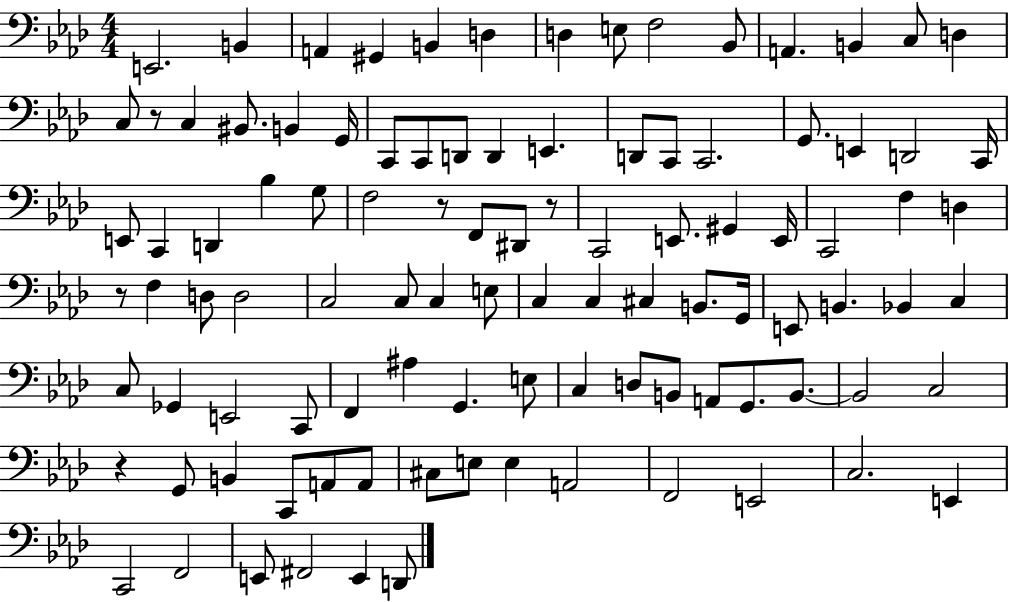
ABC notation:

X:1
T:
M:4/4
L:1/8
K:Ab clef=bass
=E,,6 =B,,2 | =A,,2 ^G,,2 =B,,2 =D,2 | =D,2 =E, F,4 B,, | =A,,3 =B,,2 C, =D,2 |
C, z C,2 ^B,,3/2 =B,,2 G,,/2 | C,, C,, =D,, =D,,2 =E,,3 | =D,, C,, C,,6 | G,,3/2 =E,,2 =D,,4 C,,/2 |
=E,, C,,2 =D,,2 B,2 G, | F,4 z F,, ^D,, z | C,,4 =E,,3/2 ^G,,2 =E,,/2 | C,,4 F,2 =D,2 |
z F,2 =D, =D,4 | C,4 C, C,2 =E, | C,2 C,2 ^C,2 =B,,3/2 G,,/2 | =E,, =B,,3 _B,,2 C,2 |
C, _G,,2 =E,,4 C,, | F,,2 ^A,2 G,,3 =E, | C,2 =D, =B,, =A,, G,,3/2 =B,,3/2- | =B,,4 C,4 |
z2 G,, =B,,2 C,, =A,, =A,, | ^C, =E, =E,2 =A,,4 | F,,4 =E,,4 | C,6 =E,,2 |
C,,4 F,,4 | =E,, ^F,,4 =E,,2 =D,, |]